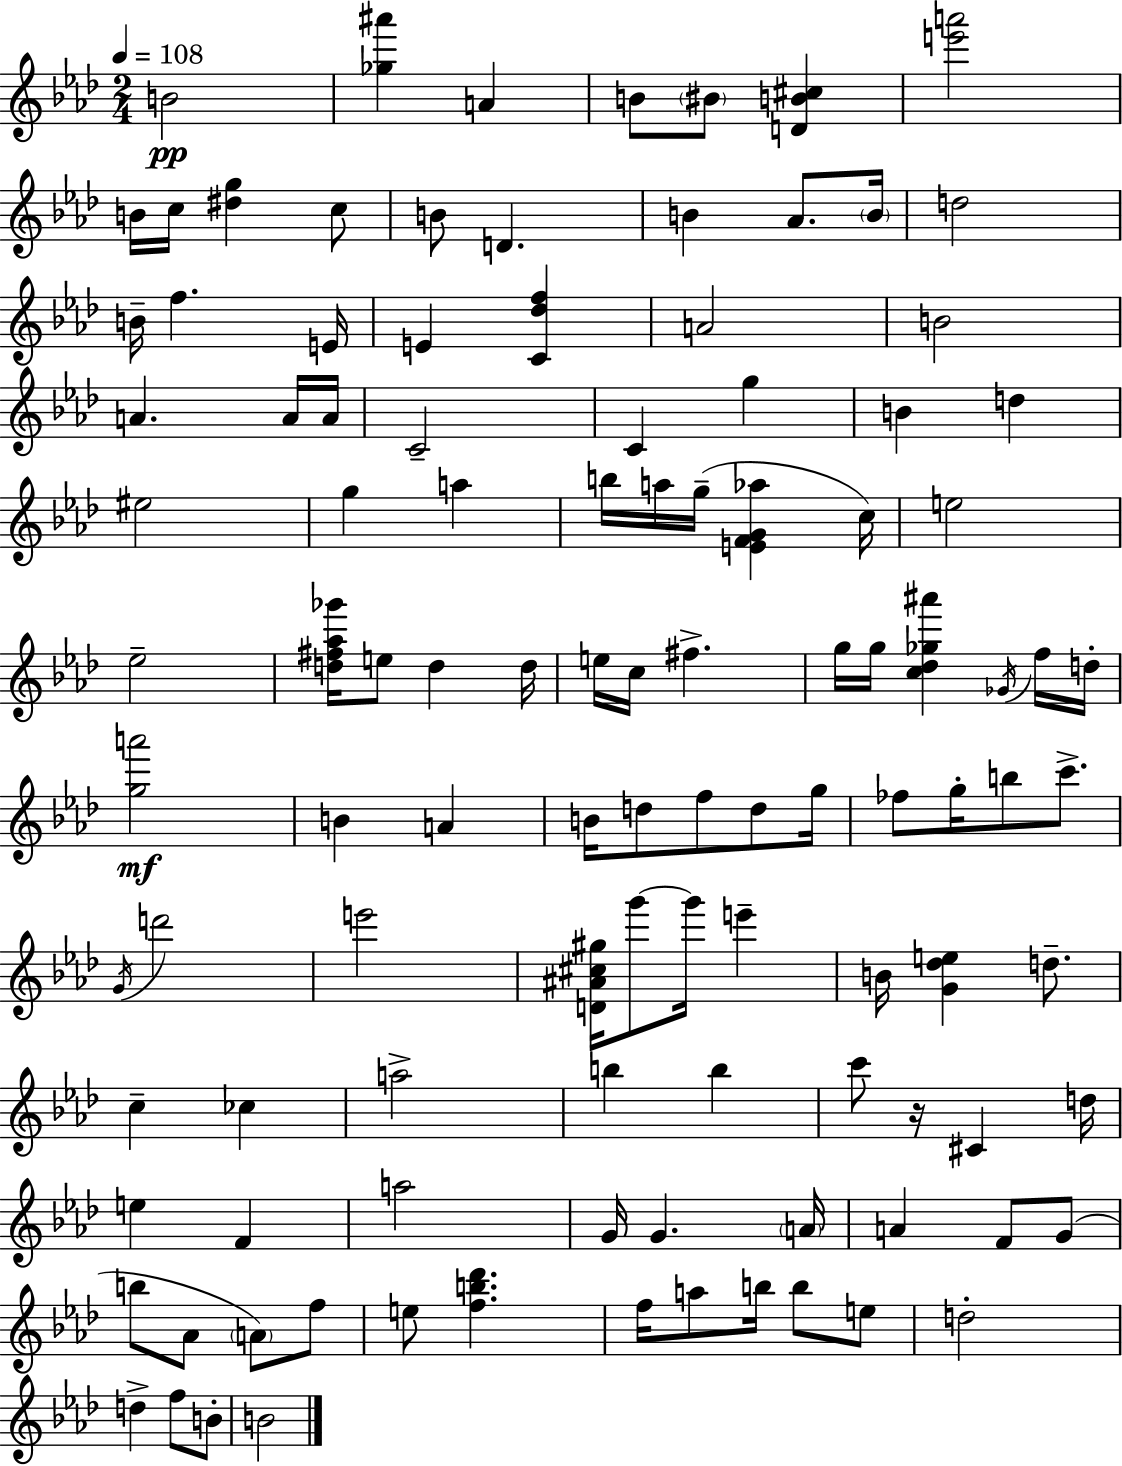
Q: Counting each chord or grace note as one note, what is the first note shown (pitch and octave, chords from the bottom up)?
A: B4